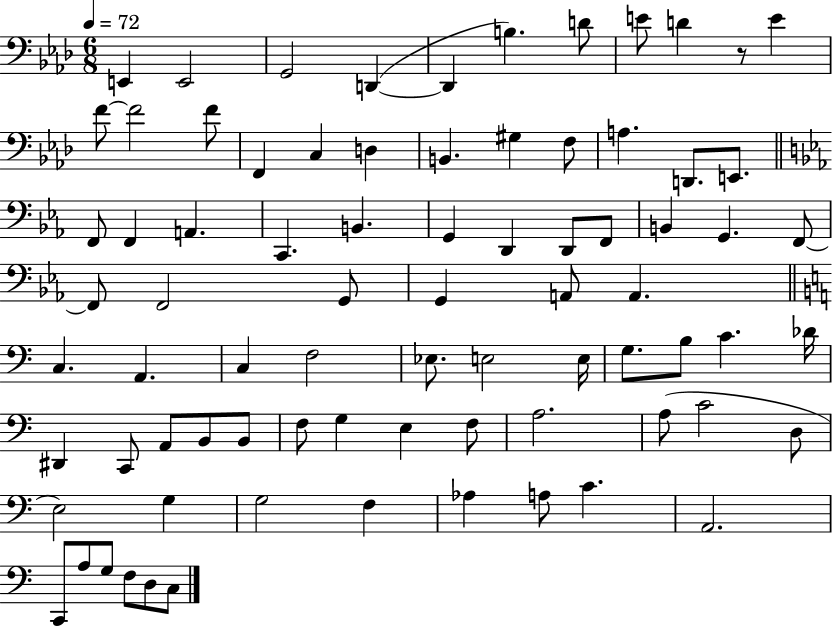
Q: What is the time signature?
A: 6/8